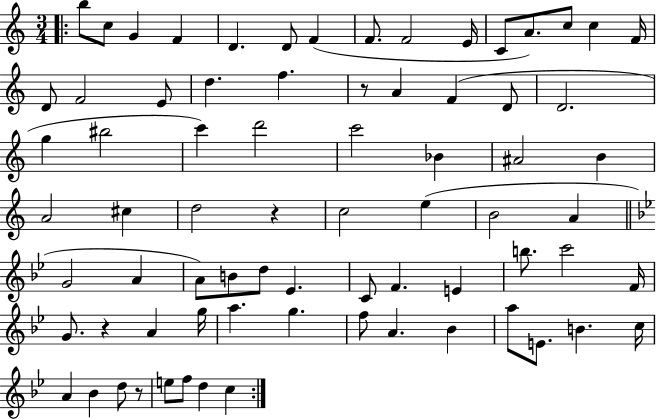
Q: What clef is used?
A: treble